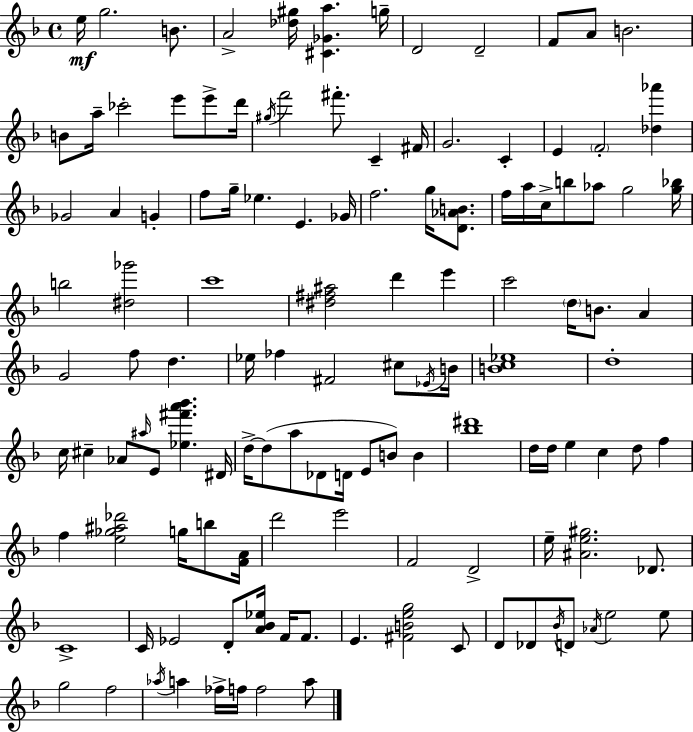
{
  \clef treble
  \time 4/4
  \defaultTimeSignature
  \key f \major
  e''16\mf g''2. b'8. | a'2-> <des'' gis''>16 <cis' ges' a''>4. g''16-- | d'2 d'2-- | f'8 a'8 b'2. | \break b'8 a''16-- ces'''2-. e'''8 e'''8-> d'''16 | \acciaccatura { gis''16 } f'''2 fis'''8.-. c'4-- fis'16 | g'2. c'4-. | e'4 \parenthesize f'2-. <des'' aes'''>4 | \break ges'2 a'4 g'4-. | f''8 g''16-- ees''4. e'4. ges'16 | f''2. g''16 <d' aes' b'>8. | f''16 a''16 c''16-> b''8 aes''8 g''2 <g'' bes''>16 | \break b''2 <dis'' ges'''>2 | c'''1 | <dis'' fis'' ais''>2 d'''4 e'''4 | c'''2 \parenthesize d''16 b'8. a'4 | \break g'2 f''8 d''4. | ees''16 fes''4 fis'2 cis''8 \acciaccatura { ees'16 } b'16 | <b' c'' ees''>1 | d''1-. | \break c''16 cis''4-- aes'8 \grace { ais''16 } e'8 <ees'' fis''' a''' bes'''>4. dis'16 | d''16->~ d''8( a''8 des'8 d'16 e'8 b'8) b'4 | <bes'' dis'''>1 | d''16 d''16 e''4 c''4 d''8 f''4 | \break f''4 <e'' ges'' ais'' des'''>2 g''16 b''8 <f' a'>16 | d'''2 e'''2 | f'2 d'2-> | e''16-- <ais' e'' gis''>2. des'8. | \break c'1-> | c'16 ees'2 d'8-. <a' bes' ees''>16 f'16 f'8. | e'4. <fis' b' e'' g''>2 c'8 | d'8 des'8 \acciaccatura { bes'16 } d'8 \acciaccatura { aes'16 } e''2 e''8 | \break g''2 f''2 | \acciaccatura { aes''16 } a''4 fes''16-> f''16 f''2 a''8 | \bar "|."
}